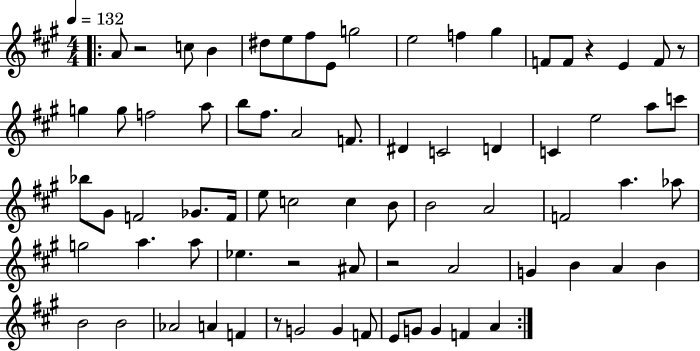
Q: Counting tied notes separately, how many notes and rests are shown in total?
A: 73